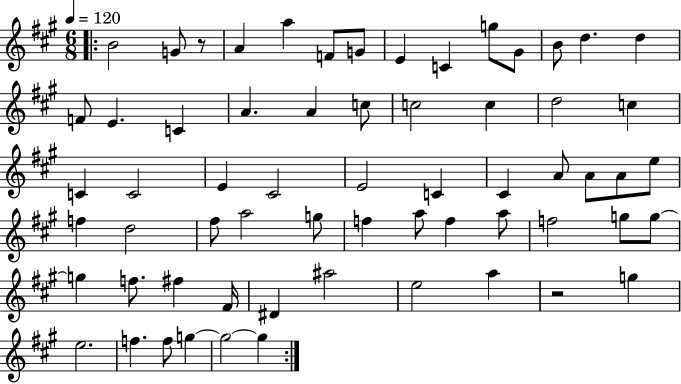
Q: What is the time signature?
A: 6/8